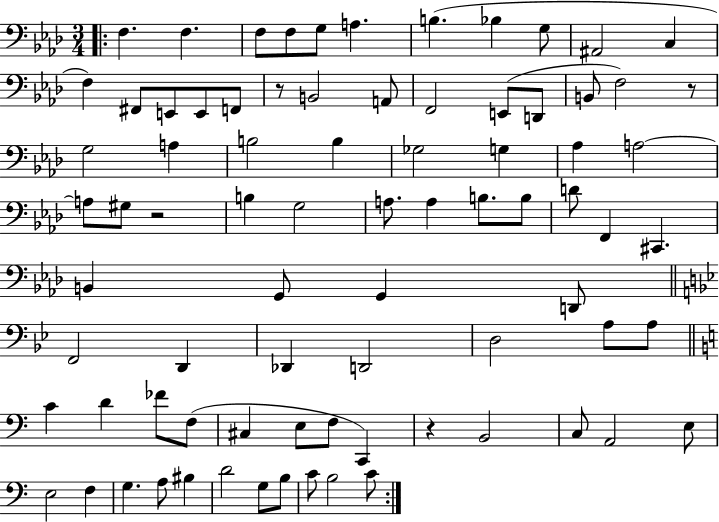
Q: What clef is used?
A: bass